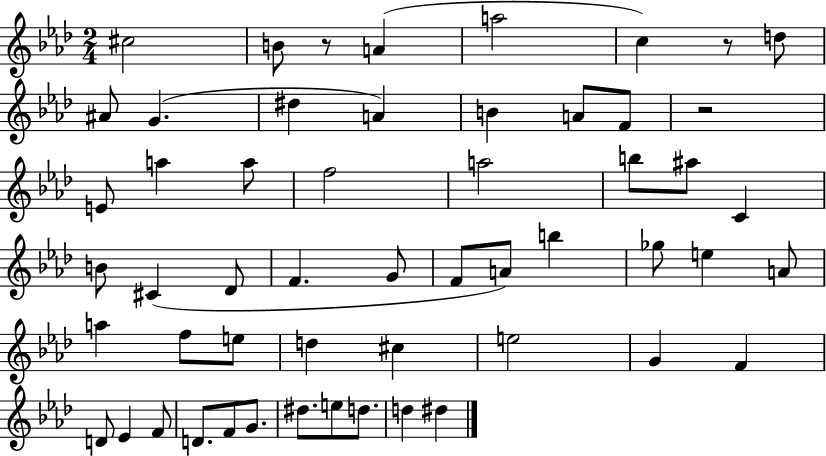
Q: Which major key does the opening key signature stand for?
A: Ab major